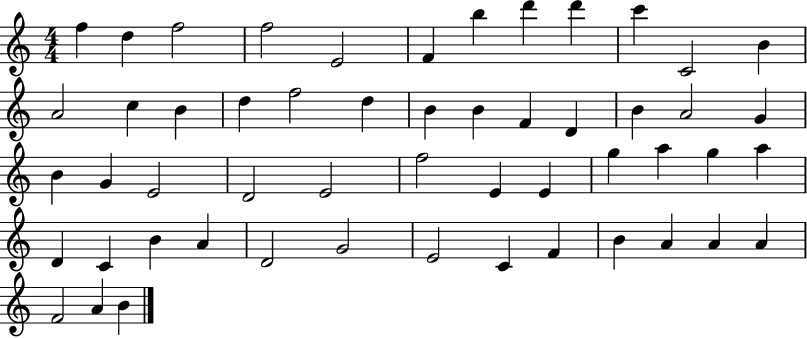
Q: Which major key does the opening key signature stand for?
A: C major